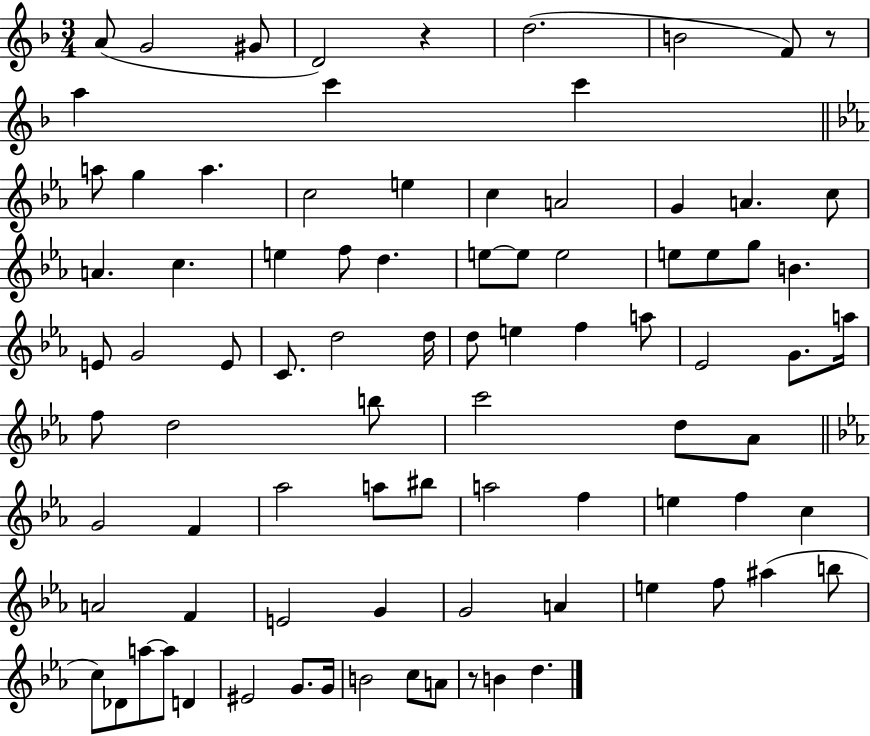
{
  \clef treble
  \numericTimeSignature
  \time 3/4
  \key f \major
  a'8( g'2 gis'8 | d'2) r4 | d''2.( | b'2 f'8) r8 | \break a''4 c'''4 c'''4 | \bar "||" \break \key ees \major a''8 g''4 a''4. | c''2 e''4 | c''4 a'2 | g'4 a'4. c''8 | \break a'4. c''4. | e''4 f''8 d''4. | e''8~ e''8 e''2 | e''8 e''8 g''8 b'4. | \break e'8 g'2 e'8 | c'8. d''2 d''16 | d''8 e''4 f''4 a''8 | ees'2 g'8. a''16 | \break f''8 d''2 b''8 | c'''2 d''8 aes'8 | \bar "||" \break \key c \minor g'2 f'4 | aes''2 a''8 bis''8 | a''2 f''4 | e''4 f''4 c''4 | \break a'2 f'4 | e'2 g'4 | g'2 a'4 | e''4 f''8 ais''4( b''8 | \break c''8) des'8 a''8~ a''8 d'4 | eis'2 g'8. g'16 | b'2 c''8 a'8 | r8 b'4 d''4. | \break \bar "|."
}